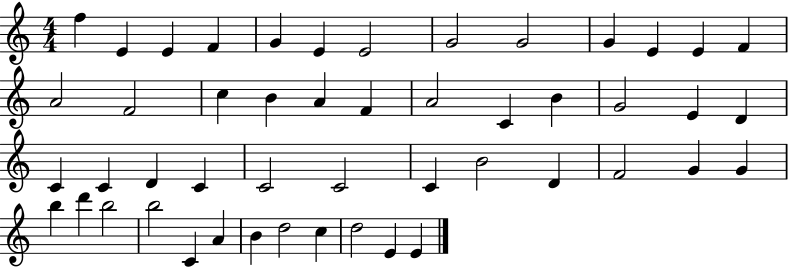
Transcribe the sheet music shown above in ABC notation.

X:1
T:
M:4/4
L:1/8
K:C
f2 E2 E2 F2 | G2 E2 E4 | G4 G4 | G2 E2 E2 F2 |
A4 F4 | c2 B2 A2 F2 | A4 C2 B2 | G4 E2 D2 |
C2 C2 D2 C2 | C4 C4 | C2 B4 D2 | F4 G2 G2 |
b2 d'2 b4 | b4 C2 A2 | B2 d4 c2 | d4 E2 E2 |]